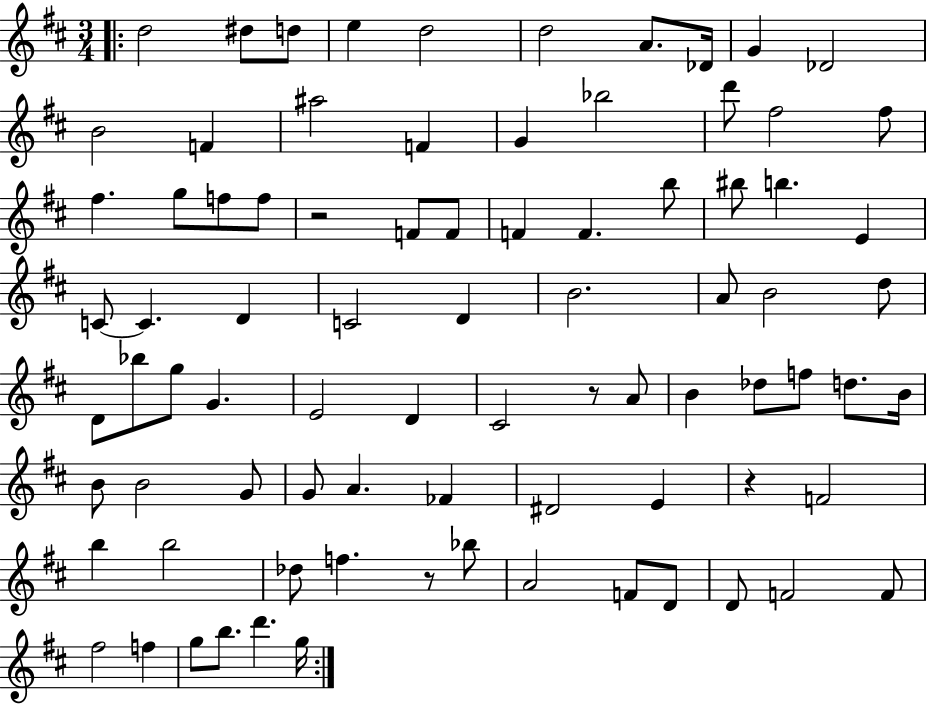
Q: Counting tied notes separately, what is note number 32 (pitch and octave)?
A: C4